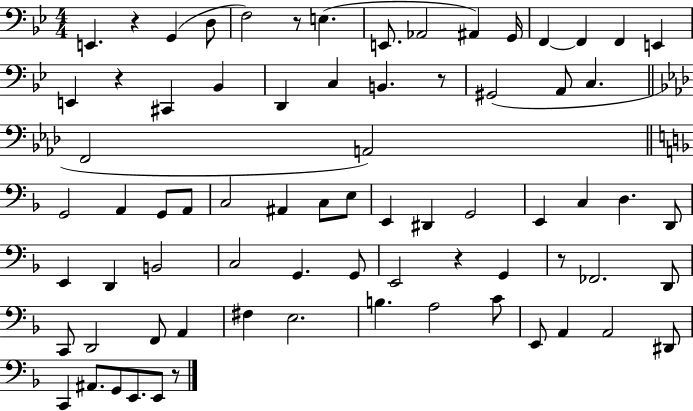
{
  \clef bass
  \numericTimeSignature
  \time 4/4
  \key bes \major
  e,4. r4 g,4( d8 | f2) r8 e4.( | e,8. aes,2 ais,4) g,16 | f,4~ f,4 f,4 e,4 | \break e,4 r4 cis,4 bes,4 | d,4 c4 b,4. r8 | gis,2( a,8 c4. | \bar "||" \break \key aes \major f,2 a,2) | \bar "||" \break \key f \major g,2 a,4 g,8 a,8 | c2 ais,4 c8 e8 | e,4 dis,4 g,2 | e,4 c4 d4. d,8 | \break e,4 d,4 b,2 | c2 g,4. g,8 | e,2 r4 g,4 | r8 fes,2. d,8 | \break c,8 d,2 f,8 a,4 | fis4 e2. | b4. a2 c'8 | e,8 a,4 a,2 dis,8 | \break c,4 ais,8. g,8 e,8. e,8 r8 | \bar "|."
}